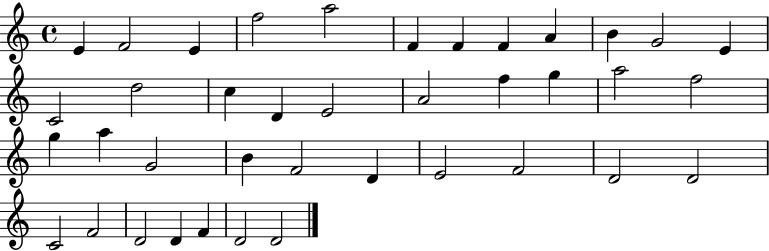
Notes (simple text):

E4/q F4/h E4/q F5/h A5/h F4/q F4/q F4/q A4/q B4/q G4/h E4/q C4/h D5/h C5/q D4/q E4/h A4/h F5/q G5/q A5/h F5/h G5/q A5/q G4/h B4/q F4/h D4/q E4/h F4/h D4/h D4/h C4/h F4/h D4/h D4/q F4/q D4/h D4/h